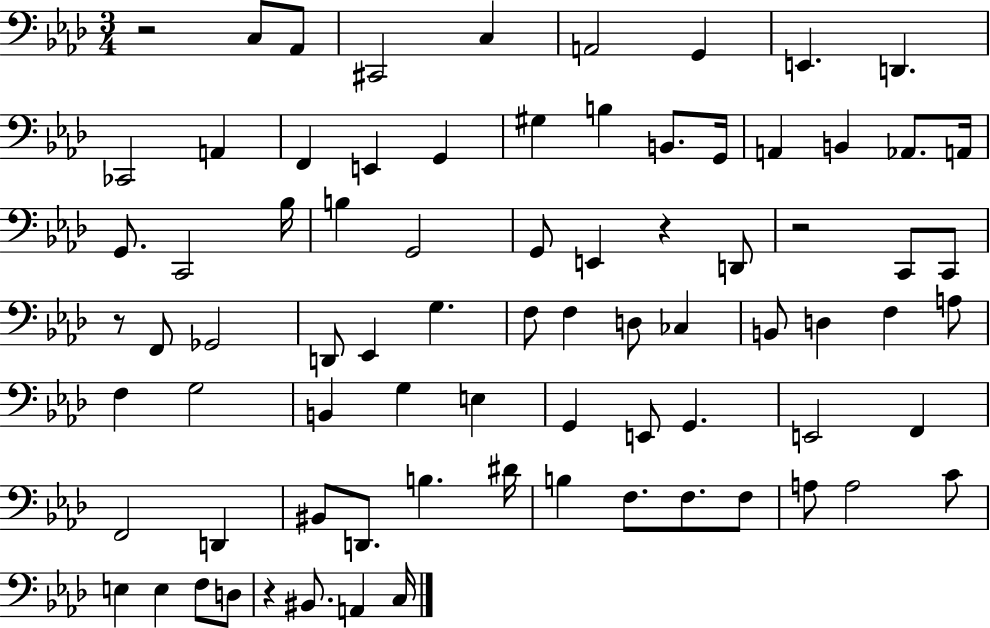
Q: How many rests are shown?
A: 5